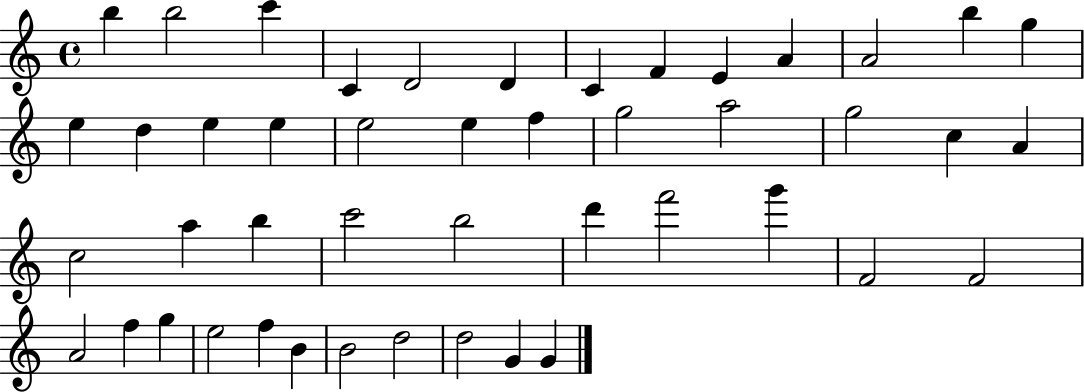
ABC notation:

X:1
T:
M:C
L:1/8
K:C
b2 b4 c'2 | C2 D4 D2 | C2 F2 E2 A2 | A4 b2 g2 |
e2 d2 e2 e2 | e4 e2 f2 | g4 a4 | g4 c2 A2 |
c4 a2 b2 | c'4 b4 | d'2 f'4 g'2 | F4 F4 |
A4 f2 g2 | e4 f2 B2 | B4 d4 | d4 G2 G2 |]